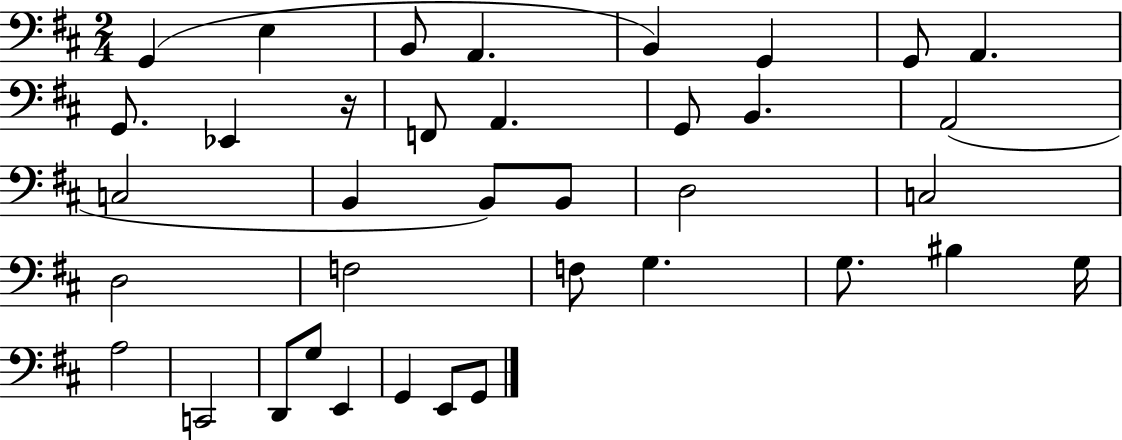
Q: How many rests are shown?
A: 1